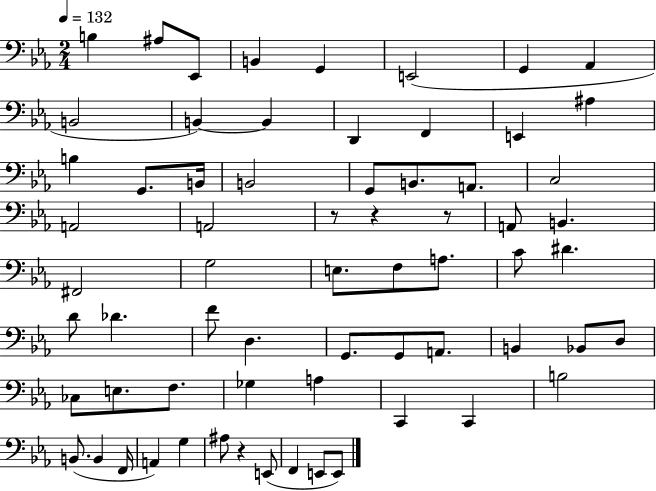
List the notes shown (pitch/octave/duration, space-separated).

B3/q A#3/e Eb2/e B2/q G2/q E2/h G2/q Ab2/q B2/h B2/q B2/q D2/q F2/q E2/q A#3/q B3/q G2/e. B2/s B2/h G2/e B2/e. A2/e. C3/h A2/h A2/h R/e R/q R/e A2/e B2/q. F#2/h G3/h E3/e. F3/e A3/e. C4/e D#4/q. D4/e Db4/q. F4/e D3/q. G2/e. G2/e A2/e. B2/q Bb2/e D3/e Cb3/e E3/e. F3/e. Gb3/q A3/q C2/q C2/q B3/h B2/e. B2/q F2/s A2/q G3/q A#3/e R/q E2/e F2/q E2/e E2/e